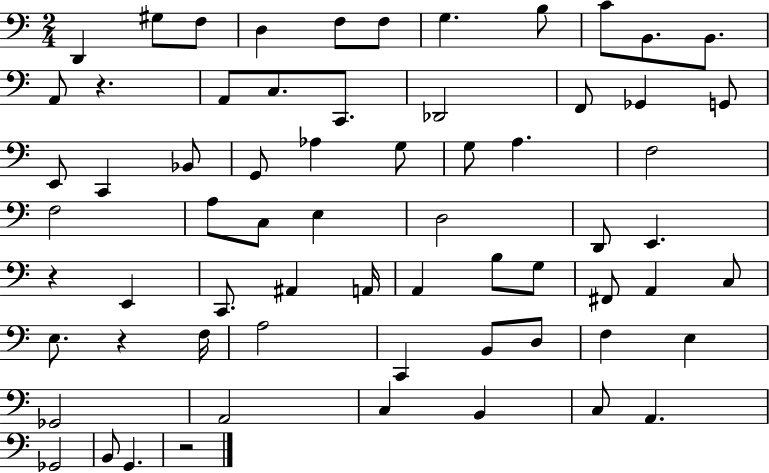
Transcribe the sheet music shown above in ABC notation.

X:1
T:
M:2/4
L:1/8
K:C clef=bass
D,,2 ^G, F, | D,2 F, F, | G,3 B, | C B,,3/2 B,,3/2 |
A,, z3 | A,, C,3/2 C,,3/2 | _D,,4 | F,, _G,,2 =G,, |
E,, C,,2 _B,, | G,, _A,2 G, | G, A,3 | F,4 |
F,4 | A, C, E,2 | D,4 | D,, E,,3 |
z2 E,,2 | C,,3/2 ^A,,2 =A,,/2 | A,,2 B, G, | ^F,, A,,2 C, |
E,3/2 z2 F,/2 | A,4 | C,,2 B,, D, | F,2 E,2 |
_G,,4 | A,,4 | C,2 B,,2 | C, A,,3 |
_G,,4 | B,, G,,3 | z4 |]